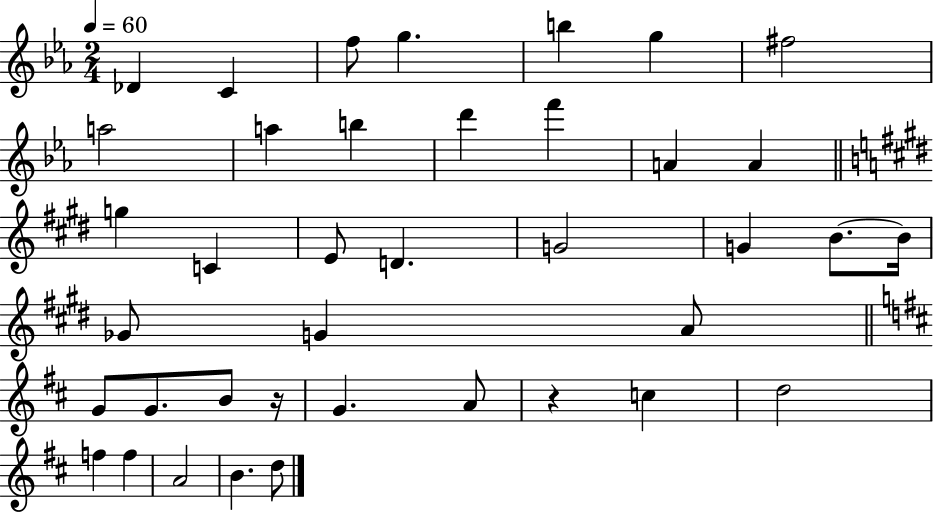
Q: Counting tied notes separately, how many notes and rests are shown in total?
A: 39